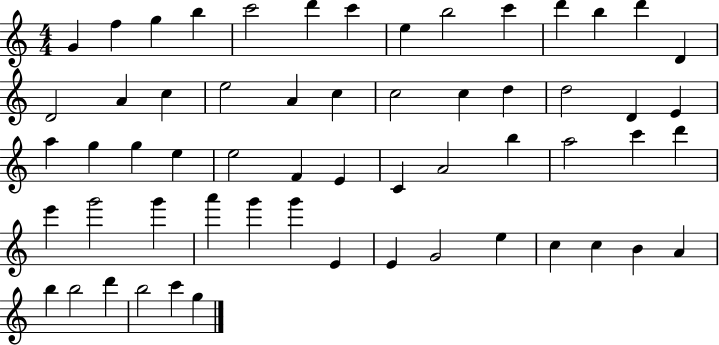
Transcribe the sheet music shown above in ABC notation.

X:1
T:
M:4/4
L:1/8
K:C
G2 f2 g2 b2 | c'4 d'2 c'2 | e2 b4 c'2 | d'2 b2 d'2 D2 |
D4 A2 c2 | e4 A2 c2 | c4 c2 d2 | d4 D2 E2 |
a2 g2 g2 e2 | e4 F2 E2 | C2 A4 b2 | a4 c'2 d'2 |
e'2 g'4 g'2 | a'2 g'2 g'2 E2 | E2 G4 e2 | c2 c2 B2 A2 |
b2 b4 d'2 | b4 c'2 g2 |]